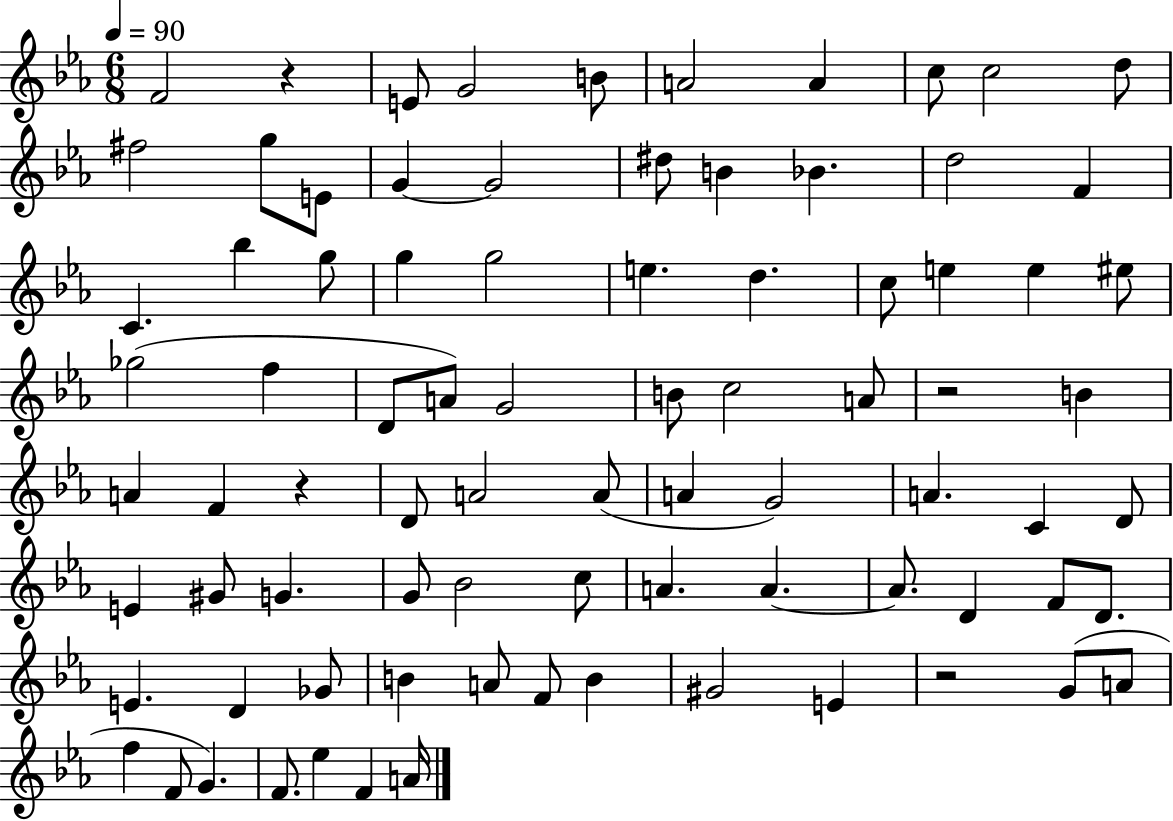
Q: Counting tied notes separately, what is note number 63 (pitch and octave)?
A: D4